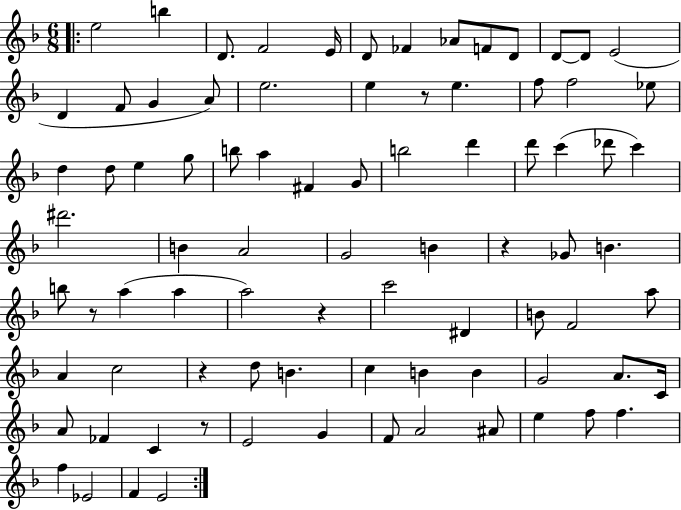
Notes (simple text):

E5/h B5/q D4/e. F4/h E4/s D4/e Fb4/q Ab4/e F4/e D4/e D4/e D4/e E4/h D4/q F4/e G4/q A4/e E5/h. E5/q R/e E5/q. F5/e F5/h Eb5/e D5/q D5/e E5/q G5/e B5/e A5/q F#4/q G4/e B5/h D6/q D6/e C6/q Db6/e C6/q D#6/h. B4/q A4/h G4/h B4/q R/q Gb4/e B4/q. B5/e R/e A5/q A5/q A5/h R/q C6/h D#4/q B4/e F4/h A5/e A4/q C5/h R/q D5/e B4/q. C5/q B4/q B4/q G4/h A4/e. C4/s A4/e Fb4/q C4/q R/e E4/h G4/q F4/e A4/h A#4/e E5/q F5/e F5/q. F5/q Eb4/h F4/q E4/h